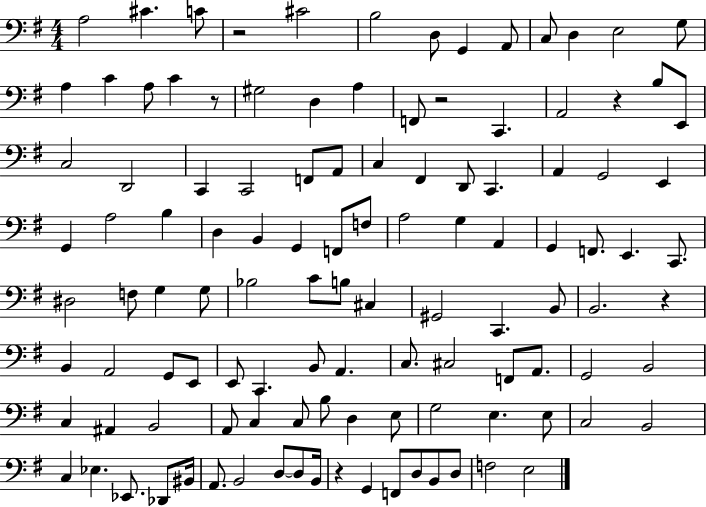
A3/h C#4/q. C4/e R/h C#4/h B3/h D3/e G2/q A2/e C3/e D3/q E3/h G3/e A3/q C4/q A3/e C4/q R/e G#3/h D3/q A3/q F2/e R/h C2/q. A2/h R/q B3/e E2/e C3/h D2/h C2/q C2/h F2/e A2/e C3/q F#2/q D2/e C2/q. A2/q G2/h E2/q G2/q A3/h B3/q D3/q B2/q G2/q F2/e F3/e A3/h G3/q A2/q G2/q F2/e. E2/q. C2/e. D#3/h F3/e G3/q G3/e Bb3/h C4/e B3/e C#3/q G#2/h C2/q. B2/e B2/h. R/q B2/q A2/h G2/e E2/e E2/e C2/q. B2/e A2/q. C3/e. C#3/h F2/e A2/e. G2/h B2/h C3/q A#2/q B2/h A2/e C3/q C3/e B3/e D3/q E3/e G3/h E3/q. E3/e C3/h B2/h C3/q Eb3/q. Eb2/e. Db2/e B#2/s A2/e. B2/h D3/e D3/e B2/s R/q G2/q F2/e D3/e B2/e D3/e F3/h E3/h